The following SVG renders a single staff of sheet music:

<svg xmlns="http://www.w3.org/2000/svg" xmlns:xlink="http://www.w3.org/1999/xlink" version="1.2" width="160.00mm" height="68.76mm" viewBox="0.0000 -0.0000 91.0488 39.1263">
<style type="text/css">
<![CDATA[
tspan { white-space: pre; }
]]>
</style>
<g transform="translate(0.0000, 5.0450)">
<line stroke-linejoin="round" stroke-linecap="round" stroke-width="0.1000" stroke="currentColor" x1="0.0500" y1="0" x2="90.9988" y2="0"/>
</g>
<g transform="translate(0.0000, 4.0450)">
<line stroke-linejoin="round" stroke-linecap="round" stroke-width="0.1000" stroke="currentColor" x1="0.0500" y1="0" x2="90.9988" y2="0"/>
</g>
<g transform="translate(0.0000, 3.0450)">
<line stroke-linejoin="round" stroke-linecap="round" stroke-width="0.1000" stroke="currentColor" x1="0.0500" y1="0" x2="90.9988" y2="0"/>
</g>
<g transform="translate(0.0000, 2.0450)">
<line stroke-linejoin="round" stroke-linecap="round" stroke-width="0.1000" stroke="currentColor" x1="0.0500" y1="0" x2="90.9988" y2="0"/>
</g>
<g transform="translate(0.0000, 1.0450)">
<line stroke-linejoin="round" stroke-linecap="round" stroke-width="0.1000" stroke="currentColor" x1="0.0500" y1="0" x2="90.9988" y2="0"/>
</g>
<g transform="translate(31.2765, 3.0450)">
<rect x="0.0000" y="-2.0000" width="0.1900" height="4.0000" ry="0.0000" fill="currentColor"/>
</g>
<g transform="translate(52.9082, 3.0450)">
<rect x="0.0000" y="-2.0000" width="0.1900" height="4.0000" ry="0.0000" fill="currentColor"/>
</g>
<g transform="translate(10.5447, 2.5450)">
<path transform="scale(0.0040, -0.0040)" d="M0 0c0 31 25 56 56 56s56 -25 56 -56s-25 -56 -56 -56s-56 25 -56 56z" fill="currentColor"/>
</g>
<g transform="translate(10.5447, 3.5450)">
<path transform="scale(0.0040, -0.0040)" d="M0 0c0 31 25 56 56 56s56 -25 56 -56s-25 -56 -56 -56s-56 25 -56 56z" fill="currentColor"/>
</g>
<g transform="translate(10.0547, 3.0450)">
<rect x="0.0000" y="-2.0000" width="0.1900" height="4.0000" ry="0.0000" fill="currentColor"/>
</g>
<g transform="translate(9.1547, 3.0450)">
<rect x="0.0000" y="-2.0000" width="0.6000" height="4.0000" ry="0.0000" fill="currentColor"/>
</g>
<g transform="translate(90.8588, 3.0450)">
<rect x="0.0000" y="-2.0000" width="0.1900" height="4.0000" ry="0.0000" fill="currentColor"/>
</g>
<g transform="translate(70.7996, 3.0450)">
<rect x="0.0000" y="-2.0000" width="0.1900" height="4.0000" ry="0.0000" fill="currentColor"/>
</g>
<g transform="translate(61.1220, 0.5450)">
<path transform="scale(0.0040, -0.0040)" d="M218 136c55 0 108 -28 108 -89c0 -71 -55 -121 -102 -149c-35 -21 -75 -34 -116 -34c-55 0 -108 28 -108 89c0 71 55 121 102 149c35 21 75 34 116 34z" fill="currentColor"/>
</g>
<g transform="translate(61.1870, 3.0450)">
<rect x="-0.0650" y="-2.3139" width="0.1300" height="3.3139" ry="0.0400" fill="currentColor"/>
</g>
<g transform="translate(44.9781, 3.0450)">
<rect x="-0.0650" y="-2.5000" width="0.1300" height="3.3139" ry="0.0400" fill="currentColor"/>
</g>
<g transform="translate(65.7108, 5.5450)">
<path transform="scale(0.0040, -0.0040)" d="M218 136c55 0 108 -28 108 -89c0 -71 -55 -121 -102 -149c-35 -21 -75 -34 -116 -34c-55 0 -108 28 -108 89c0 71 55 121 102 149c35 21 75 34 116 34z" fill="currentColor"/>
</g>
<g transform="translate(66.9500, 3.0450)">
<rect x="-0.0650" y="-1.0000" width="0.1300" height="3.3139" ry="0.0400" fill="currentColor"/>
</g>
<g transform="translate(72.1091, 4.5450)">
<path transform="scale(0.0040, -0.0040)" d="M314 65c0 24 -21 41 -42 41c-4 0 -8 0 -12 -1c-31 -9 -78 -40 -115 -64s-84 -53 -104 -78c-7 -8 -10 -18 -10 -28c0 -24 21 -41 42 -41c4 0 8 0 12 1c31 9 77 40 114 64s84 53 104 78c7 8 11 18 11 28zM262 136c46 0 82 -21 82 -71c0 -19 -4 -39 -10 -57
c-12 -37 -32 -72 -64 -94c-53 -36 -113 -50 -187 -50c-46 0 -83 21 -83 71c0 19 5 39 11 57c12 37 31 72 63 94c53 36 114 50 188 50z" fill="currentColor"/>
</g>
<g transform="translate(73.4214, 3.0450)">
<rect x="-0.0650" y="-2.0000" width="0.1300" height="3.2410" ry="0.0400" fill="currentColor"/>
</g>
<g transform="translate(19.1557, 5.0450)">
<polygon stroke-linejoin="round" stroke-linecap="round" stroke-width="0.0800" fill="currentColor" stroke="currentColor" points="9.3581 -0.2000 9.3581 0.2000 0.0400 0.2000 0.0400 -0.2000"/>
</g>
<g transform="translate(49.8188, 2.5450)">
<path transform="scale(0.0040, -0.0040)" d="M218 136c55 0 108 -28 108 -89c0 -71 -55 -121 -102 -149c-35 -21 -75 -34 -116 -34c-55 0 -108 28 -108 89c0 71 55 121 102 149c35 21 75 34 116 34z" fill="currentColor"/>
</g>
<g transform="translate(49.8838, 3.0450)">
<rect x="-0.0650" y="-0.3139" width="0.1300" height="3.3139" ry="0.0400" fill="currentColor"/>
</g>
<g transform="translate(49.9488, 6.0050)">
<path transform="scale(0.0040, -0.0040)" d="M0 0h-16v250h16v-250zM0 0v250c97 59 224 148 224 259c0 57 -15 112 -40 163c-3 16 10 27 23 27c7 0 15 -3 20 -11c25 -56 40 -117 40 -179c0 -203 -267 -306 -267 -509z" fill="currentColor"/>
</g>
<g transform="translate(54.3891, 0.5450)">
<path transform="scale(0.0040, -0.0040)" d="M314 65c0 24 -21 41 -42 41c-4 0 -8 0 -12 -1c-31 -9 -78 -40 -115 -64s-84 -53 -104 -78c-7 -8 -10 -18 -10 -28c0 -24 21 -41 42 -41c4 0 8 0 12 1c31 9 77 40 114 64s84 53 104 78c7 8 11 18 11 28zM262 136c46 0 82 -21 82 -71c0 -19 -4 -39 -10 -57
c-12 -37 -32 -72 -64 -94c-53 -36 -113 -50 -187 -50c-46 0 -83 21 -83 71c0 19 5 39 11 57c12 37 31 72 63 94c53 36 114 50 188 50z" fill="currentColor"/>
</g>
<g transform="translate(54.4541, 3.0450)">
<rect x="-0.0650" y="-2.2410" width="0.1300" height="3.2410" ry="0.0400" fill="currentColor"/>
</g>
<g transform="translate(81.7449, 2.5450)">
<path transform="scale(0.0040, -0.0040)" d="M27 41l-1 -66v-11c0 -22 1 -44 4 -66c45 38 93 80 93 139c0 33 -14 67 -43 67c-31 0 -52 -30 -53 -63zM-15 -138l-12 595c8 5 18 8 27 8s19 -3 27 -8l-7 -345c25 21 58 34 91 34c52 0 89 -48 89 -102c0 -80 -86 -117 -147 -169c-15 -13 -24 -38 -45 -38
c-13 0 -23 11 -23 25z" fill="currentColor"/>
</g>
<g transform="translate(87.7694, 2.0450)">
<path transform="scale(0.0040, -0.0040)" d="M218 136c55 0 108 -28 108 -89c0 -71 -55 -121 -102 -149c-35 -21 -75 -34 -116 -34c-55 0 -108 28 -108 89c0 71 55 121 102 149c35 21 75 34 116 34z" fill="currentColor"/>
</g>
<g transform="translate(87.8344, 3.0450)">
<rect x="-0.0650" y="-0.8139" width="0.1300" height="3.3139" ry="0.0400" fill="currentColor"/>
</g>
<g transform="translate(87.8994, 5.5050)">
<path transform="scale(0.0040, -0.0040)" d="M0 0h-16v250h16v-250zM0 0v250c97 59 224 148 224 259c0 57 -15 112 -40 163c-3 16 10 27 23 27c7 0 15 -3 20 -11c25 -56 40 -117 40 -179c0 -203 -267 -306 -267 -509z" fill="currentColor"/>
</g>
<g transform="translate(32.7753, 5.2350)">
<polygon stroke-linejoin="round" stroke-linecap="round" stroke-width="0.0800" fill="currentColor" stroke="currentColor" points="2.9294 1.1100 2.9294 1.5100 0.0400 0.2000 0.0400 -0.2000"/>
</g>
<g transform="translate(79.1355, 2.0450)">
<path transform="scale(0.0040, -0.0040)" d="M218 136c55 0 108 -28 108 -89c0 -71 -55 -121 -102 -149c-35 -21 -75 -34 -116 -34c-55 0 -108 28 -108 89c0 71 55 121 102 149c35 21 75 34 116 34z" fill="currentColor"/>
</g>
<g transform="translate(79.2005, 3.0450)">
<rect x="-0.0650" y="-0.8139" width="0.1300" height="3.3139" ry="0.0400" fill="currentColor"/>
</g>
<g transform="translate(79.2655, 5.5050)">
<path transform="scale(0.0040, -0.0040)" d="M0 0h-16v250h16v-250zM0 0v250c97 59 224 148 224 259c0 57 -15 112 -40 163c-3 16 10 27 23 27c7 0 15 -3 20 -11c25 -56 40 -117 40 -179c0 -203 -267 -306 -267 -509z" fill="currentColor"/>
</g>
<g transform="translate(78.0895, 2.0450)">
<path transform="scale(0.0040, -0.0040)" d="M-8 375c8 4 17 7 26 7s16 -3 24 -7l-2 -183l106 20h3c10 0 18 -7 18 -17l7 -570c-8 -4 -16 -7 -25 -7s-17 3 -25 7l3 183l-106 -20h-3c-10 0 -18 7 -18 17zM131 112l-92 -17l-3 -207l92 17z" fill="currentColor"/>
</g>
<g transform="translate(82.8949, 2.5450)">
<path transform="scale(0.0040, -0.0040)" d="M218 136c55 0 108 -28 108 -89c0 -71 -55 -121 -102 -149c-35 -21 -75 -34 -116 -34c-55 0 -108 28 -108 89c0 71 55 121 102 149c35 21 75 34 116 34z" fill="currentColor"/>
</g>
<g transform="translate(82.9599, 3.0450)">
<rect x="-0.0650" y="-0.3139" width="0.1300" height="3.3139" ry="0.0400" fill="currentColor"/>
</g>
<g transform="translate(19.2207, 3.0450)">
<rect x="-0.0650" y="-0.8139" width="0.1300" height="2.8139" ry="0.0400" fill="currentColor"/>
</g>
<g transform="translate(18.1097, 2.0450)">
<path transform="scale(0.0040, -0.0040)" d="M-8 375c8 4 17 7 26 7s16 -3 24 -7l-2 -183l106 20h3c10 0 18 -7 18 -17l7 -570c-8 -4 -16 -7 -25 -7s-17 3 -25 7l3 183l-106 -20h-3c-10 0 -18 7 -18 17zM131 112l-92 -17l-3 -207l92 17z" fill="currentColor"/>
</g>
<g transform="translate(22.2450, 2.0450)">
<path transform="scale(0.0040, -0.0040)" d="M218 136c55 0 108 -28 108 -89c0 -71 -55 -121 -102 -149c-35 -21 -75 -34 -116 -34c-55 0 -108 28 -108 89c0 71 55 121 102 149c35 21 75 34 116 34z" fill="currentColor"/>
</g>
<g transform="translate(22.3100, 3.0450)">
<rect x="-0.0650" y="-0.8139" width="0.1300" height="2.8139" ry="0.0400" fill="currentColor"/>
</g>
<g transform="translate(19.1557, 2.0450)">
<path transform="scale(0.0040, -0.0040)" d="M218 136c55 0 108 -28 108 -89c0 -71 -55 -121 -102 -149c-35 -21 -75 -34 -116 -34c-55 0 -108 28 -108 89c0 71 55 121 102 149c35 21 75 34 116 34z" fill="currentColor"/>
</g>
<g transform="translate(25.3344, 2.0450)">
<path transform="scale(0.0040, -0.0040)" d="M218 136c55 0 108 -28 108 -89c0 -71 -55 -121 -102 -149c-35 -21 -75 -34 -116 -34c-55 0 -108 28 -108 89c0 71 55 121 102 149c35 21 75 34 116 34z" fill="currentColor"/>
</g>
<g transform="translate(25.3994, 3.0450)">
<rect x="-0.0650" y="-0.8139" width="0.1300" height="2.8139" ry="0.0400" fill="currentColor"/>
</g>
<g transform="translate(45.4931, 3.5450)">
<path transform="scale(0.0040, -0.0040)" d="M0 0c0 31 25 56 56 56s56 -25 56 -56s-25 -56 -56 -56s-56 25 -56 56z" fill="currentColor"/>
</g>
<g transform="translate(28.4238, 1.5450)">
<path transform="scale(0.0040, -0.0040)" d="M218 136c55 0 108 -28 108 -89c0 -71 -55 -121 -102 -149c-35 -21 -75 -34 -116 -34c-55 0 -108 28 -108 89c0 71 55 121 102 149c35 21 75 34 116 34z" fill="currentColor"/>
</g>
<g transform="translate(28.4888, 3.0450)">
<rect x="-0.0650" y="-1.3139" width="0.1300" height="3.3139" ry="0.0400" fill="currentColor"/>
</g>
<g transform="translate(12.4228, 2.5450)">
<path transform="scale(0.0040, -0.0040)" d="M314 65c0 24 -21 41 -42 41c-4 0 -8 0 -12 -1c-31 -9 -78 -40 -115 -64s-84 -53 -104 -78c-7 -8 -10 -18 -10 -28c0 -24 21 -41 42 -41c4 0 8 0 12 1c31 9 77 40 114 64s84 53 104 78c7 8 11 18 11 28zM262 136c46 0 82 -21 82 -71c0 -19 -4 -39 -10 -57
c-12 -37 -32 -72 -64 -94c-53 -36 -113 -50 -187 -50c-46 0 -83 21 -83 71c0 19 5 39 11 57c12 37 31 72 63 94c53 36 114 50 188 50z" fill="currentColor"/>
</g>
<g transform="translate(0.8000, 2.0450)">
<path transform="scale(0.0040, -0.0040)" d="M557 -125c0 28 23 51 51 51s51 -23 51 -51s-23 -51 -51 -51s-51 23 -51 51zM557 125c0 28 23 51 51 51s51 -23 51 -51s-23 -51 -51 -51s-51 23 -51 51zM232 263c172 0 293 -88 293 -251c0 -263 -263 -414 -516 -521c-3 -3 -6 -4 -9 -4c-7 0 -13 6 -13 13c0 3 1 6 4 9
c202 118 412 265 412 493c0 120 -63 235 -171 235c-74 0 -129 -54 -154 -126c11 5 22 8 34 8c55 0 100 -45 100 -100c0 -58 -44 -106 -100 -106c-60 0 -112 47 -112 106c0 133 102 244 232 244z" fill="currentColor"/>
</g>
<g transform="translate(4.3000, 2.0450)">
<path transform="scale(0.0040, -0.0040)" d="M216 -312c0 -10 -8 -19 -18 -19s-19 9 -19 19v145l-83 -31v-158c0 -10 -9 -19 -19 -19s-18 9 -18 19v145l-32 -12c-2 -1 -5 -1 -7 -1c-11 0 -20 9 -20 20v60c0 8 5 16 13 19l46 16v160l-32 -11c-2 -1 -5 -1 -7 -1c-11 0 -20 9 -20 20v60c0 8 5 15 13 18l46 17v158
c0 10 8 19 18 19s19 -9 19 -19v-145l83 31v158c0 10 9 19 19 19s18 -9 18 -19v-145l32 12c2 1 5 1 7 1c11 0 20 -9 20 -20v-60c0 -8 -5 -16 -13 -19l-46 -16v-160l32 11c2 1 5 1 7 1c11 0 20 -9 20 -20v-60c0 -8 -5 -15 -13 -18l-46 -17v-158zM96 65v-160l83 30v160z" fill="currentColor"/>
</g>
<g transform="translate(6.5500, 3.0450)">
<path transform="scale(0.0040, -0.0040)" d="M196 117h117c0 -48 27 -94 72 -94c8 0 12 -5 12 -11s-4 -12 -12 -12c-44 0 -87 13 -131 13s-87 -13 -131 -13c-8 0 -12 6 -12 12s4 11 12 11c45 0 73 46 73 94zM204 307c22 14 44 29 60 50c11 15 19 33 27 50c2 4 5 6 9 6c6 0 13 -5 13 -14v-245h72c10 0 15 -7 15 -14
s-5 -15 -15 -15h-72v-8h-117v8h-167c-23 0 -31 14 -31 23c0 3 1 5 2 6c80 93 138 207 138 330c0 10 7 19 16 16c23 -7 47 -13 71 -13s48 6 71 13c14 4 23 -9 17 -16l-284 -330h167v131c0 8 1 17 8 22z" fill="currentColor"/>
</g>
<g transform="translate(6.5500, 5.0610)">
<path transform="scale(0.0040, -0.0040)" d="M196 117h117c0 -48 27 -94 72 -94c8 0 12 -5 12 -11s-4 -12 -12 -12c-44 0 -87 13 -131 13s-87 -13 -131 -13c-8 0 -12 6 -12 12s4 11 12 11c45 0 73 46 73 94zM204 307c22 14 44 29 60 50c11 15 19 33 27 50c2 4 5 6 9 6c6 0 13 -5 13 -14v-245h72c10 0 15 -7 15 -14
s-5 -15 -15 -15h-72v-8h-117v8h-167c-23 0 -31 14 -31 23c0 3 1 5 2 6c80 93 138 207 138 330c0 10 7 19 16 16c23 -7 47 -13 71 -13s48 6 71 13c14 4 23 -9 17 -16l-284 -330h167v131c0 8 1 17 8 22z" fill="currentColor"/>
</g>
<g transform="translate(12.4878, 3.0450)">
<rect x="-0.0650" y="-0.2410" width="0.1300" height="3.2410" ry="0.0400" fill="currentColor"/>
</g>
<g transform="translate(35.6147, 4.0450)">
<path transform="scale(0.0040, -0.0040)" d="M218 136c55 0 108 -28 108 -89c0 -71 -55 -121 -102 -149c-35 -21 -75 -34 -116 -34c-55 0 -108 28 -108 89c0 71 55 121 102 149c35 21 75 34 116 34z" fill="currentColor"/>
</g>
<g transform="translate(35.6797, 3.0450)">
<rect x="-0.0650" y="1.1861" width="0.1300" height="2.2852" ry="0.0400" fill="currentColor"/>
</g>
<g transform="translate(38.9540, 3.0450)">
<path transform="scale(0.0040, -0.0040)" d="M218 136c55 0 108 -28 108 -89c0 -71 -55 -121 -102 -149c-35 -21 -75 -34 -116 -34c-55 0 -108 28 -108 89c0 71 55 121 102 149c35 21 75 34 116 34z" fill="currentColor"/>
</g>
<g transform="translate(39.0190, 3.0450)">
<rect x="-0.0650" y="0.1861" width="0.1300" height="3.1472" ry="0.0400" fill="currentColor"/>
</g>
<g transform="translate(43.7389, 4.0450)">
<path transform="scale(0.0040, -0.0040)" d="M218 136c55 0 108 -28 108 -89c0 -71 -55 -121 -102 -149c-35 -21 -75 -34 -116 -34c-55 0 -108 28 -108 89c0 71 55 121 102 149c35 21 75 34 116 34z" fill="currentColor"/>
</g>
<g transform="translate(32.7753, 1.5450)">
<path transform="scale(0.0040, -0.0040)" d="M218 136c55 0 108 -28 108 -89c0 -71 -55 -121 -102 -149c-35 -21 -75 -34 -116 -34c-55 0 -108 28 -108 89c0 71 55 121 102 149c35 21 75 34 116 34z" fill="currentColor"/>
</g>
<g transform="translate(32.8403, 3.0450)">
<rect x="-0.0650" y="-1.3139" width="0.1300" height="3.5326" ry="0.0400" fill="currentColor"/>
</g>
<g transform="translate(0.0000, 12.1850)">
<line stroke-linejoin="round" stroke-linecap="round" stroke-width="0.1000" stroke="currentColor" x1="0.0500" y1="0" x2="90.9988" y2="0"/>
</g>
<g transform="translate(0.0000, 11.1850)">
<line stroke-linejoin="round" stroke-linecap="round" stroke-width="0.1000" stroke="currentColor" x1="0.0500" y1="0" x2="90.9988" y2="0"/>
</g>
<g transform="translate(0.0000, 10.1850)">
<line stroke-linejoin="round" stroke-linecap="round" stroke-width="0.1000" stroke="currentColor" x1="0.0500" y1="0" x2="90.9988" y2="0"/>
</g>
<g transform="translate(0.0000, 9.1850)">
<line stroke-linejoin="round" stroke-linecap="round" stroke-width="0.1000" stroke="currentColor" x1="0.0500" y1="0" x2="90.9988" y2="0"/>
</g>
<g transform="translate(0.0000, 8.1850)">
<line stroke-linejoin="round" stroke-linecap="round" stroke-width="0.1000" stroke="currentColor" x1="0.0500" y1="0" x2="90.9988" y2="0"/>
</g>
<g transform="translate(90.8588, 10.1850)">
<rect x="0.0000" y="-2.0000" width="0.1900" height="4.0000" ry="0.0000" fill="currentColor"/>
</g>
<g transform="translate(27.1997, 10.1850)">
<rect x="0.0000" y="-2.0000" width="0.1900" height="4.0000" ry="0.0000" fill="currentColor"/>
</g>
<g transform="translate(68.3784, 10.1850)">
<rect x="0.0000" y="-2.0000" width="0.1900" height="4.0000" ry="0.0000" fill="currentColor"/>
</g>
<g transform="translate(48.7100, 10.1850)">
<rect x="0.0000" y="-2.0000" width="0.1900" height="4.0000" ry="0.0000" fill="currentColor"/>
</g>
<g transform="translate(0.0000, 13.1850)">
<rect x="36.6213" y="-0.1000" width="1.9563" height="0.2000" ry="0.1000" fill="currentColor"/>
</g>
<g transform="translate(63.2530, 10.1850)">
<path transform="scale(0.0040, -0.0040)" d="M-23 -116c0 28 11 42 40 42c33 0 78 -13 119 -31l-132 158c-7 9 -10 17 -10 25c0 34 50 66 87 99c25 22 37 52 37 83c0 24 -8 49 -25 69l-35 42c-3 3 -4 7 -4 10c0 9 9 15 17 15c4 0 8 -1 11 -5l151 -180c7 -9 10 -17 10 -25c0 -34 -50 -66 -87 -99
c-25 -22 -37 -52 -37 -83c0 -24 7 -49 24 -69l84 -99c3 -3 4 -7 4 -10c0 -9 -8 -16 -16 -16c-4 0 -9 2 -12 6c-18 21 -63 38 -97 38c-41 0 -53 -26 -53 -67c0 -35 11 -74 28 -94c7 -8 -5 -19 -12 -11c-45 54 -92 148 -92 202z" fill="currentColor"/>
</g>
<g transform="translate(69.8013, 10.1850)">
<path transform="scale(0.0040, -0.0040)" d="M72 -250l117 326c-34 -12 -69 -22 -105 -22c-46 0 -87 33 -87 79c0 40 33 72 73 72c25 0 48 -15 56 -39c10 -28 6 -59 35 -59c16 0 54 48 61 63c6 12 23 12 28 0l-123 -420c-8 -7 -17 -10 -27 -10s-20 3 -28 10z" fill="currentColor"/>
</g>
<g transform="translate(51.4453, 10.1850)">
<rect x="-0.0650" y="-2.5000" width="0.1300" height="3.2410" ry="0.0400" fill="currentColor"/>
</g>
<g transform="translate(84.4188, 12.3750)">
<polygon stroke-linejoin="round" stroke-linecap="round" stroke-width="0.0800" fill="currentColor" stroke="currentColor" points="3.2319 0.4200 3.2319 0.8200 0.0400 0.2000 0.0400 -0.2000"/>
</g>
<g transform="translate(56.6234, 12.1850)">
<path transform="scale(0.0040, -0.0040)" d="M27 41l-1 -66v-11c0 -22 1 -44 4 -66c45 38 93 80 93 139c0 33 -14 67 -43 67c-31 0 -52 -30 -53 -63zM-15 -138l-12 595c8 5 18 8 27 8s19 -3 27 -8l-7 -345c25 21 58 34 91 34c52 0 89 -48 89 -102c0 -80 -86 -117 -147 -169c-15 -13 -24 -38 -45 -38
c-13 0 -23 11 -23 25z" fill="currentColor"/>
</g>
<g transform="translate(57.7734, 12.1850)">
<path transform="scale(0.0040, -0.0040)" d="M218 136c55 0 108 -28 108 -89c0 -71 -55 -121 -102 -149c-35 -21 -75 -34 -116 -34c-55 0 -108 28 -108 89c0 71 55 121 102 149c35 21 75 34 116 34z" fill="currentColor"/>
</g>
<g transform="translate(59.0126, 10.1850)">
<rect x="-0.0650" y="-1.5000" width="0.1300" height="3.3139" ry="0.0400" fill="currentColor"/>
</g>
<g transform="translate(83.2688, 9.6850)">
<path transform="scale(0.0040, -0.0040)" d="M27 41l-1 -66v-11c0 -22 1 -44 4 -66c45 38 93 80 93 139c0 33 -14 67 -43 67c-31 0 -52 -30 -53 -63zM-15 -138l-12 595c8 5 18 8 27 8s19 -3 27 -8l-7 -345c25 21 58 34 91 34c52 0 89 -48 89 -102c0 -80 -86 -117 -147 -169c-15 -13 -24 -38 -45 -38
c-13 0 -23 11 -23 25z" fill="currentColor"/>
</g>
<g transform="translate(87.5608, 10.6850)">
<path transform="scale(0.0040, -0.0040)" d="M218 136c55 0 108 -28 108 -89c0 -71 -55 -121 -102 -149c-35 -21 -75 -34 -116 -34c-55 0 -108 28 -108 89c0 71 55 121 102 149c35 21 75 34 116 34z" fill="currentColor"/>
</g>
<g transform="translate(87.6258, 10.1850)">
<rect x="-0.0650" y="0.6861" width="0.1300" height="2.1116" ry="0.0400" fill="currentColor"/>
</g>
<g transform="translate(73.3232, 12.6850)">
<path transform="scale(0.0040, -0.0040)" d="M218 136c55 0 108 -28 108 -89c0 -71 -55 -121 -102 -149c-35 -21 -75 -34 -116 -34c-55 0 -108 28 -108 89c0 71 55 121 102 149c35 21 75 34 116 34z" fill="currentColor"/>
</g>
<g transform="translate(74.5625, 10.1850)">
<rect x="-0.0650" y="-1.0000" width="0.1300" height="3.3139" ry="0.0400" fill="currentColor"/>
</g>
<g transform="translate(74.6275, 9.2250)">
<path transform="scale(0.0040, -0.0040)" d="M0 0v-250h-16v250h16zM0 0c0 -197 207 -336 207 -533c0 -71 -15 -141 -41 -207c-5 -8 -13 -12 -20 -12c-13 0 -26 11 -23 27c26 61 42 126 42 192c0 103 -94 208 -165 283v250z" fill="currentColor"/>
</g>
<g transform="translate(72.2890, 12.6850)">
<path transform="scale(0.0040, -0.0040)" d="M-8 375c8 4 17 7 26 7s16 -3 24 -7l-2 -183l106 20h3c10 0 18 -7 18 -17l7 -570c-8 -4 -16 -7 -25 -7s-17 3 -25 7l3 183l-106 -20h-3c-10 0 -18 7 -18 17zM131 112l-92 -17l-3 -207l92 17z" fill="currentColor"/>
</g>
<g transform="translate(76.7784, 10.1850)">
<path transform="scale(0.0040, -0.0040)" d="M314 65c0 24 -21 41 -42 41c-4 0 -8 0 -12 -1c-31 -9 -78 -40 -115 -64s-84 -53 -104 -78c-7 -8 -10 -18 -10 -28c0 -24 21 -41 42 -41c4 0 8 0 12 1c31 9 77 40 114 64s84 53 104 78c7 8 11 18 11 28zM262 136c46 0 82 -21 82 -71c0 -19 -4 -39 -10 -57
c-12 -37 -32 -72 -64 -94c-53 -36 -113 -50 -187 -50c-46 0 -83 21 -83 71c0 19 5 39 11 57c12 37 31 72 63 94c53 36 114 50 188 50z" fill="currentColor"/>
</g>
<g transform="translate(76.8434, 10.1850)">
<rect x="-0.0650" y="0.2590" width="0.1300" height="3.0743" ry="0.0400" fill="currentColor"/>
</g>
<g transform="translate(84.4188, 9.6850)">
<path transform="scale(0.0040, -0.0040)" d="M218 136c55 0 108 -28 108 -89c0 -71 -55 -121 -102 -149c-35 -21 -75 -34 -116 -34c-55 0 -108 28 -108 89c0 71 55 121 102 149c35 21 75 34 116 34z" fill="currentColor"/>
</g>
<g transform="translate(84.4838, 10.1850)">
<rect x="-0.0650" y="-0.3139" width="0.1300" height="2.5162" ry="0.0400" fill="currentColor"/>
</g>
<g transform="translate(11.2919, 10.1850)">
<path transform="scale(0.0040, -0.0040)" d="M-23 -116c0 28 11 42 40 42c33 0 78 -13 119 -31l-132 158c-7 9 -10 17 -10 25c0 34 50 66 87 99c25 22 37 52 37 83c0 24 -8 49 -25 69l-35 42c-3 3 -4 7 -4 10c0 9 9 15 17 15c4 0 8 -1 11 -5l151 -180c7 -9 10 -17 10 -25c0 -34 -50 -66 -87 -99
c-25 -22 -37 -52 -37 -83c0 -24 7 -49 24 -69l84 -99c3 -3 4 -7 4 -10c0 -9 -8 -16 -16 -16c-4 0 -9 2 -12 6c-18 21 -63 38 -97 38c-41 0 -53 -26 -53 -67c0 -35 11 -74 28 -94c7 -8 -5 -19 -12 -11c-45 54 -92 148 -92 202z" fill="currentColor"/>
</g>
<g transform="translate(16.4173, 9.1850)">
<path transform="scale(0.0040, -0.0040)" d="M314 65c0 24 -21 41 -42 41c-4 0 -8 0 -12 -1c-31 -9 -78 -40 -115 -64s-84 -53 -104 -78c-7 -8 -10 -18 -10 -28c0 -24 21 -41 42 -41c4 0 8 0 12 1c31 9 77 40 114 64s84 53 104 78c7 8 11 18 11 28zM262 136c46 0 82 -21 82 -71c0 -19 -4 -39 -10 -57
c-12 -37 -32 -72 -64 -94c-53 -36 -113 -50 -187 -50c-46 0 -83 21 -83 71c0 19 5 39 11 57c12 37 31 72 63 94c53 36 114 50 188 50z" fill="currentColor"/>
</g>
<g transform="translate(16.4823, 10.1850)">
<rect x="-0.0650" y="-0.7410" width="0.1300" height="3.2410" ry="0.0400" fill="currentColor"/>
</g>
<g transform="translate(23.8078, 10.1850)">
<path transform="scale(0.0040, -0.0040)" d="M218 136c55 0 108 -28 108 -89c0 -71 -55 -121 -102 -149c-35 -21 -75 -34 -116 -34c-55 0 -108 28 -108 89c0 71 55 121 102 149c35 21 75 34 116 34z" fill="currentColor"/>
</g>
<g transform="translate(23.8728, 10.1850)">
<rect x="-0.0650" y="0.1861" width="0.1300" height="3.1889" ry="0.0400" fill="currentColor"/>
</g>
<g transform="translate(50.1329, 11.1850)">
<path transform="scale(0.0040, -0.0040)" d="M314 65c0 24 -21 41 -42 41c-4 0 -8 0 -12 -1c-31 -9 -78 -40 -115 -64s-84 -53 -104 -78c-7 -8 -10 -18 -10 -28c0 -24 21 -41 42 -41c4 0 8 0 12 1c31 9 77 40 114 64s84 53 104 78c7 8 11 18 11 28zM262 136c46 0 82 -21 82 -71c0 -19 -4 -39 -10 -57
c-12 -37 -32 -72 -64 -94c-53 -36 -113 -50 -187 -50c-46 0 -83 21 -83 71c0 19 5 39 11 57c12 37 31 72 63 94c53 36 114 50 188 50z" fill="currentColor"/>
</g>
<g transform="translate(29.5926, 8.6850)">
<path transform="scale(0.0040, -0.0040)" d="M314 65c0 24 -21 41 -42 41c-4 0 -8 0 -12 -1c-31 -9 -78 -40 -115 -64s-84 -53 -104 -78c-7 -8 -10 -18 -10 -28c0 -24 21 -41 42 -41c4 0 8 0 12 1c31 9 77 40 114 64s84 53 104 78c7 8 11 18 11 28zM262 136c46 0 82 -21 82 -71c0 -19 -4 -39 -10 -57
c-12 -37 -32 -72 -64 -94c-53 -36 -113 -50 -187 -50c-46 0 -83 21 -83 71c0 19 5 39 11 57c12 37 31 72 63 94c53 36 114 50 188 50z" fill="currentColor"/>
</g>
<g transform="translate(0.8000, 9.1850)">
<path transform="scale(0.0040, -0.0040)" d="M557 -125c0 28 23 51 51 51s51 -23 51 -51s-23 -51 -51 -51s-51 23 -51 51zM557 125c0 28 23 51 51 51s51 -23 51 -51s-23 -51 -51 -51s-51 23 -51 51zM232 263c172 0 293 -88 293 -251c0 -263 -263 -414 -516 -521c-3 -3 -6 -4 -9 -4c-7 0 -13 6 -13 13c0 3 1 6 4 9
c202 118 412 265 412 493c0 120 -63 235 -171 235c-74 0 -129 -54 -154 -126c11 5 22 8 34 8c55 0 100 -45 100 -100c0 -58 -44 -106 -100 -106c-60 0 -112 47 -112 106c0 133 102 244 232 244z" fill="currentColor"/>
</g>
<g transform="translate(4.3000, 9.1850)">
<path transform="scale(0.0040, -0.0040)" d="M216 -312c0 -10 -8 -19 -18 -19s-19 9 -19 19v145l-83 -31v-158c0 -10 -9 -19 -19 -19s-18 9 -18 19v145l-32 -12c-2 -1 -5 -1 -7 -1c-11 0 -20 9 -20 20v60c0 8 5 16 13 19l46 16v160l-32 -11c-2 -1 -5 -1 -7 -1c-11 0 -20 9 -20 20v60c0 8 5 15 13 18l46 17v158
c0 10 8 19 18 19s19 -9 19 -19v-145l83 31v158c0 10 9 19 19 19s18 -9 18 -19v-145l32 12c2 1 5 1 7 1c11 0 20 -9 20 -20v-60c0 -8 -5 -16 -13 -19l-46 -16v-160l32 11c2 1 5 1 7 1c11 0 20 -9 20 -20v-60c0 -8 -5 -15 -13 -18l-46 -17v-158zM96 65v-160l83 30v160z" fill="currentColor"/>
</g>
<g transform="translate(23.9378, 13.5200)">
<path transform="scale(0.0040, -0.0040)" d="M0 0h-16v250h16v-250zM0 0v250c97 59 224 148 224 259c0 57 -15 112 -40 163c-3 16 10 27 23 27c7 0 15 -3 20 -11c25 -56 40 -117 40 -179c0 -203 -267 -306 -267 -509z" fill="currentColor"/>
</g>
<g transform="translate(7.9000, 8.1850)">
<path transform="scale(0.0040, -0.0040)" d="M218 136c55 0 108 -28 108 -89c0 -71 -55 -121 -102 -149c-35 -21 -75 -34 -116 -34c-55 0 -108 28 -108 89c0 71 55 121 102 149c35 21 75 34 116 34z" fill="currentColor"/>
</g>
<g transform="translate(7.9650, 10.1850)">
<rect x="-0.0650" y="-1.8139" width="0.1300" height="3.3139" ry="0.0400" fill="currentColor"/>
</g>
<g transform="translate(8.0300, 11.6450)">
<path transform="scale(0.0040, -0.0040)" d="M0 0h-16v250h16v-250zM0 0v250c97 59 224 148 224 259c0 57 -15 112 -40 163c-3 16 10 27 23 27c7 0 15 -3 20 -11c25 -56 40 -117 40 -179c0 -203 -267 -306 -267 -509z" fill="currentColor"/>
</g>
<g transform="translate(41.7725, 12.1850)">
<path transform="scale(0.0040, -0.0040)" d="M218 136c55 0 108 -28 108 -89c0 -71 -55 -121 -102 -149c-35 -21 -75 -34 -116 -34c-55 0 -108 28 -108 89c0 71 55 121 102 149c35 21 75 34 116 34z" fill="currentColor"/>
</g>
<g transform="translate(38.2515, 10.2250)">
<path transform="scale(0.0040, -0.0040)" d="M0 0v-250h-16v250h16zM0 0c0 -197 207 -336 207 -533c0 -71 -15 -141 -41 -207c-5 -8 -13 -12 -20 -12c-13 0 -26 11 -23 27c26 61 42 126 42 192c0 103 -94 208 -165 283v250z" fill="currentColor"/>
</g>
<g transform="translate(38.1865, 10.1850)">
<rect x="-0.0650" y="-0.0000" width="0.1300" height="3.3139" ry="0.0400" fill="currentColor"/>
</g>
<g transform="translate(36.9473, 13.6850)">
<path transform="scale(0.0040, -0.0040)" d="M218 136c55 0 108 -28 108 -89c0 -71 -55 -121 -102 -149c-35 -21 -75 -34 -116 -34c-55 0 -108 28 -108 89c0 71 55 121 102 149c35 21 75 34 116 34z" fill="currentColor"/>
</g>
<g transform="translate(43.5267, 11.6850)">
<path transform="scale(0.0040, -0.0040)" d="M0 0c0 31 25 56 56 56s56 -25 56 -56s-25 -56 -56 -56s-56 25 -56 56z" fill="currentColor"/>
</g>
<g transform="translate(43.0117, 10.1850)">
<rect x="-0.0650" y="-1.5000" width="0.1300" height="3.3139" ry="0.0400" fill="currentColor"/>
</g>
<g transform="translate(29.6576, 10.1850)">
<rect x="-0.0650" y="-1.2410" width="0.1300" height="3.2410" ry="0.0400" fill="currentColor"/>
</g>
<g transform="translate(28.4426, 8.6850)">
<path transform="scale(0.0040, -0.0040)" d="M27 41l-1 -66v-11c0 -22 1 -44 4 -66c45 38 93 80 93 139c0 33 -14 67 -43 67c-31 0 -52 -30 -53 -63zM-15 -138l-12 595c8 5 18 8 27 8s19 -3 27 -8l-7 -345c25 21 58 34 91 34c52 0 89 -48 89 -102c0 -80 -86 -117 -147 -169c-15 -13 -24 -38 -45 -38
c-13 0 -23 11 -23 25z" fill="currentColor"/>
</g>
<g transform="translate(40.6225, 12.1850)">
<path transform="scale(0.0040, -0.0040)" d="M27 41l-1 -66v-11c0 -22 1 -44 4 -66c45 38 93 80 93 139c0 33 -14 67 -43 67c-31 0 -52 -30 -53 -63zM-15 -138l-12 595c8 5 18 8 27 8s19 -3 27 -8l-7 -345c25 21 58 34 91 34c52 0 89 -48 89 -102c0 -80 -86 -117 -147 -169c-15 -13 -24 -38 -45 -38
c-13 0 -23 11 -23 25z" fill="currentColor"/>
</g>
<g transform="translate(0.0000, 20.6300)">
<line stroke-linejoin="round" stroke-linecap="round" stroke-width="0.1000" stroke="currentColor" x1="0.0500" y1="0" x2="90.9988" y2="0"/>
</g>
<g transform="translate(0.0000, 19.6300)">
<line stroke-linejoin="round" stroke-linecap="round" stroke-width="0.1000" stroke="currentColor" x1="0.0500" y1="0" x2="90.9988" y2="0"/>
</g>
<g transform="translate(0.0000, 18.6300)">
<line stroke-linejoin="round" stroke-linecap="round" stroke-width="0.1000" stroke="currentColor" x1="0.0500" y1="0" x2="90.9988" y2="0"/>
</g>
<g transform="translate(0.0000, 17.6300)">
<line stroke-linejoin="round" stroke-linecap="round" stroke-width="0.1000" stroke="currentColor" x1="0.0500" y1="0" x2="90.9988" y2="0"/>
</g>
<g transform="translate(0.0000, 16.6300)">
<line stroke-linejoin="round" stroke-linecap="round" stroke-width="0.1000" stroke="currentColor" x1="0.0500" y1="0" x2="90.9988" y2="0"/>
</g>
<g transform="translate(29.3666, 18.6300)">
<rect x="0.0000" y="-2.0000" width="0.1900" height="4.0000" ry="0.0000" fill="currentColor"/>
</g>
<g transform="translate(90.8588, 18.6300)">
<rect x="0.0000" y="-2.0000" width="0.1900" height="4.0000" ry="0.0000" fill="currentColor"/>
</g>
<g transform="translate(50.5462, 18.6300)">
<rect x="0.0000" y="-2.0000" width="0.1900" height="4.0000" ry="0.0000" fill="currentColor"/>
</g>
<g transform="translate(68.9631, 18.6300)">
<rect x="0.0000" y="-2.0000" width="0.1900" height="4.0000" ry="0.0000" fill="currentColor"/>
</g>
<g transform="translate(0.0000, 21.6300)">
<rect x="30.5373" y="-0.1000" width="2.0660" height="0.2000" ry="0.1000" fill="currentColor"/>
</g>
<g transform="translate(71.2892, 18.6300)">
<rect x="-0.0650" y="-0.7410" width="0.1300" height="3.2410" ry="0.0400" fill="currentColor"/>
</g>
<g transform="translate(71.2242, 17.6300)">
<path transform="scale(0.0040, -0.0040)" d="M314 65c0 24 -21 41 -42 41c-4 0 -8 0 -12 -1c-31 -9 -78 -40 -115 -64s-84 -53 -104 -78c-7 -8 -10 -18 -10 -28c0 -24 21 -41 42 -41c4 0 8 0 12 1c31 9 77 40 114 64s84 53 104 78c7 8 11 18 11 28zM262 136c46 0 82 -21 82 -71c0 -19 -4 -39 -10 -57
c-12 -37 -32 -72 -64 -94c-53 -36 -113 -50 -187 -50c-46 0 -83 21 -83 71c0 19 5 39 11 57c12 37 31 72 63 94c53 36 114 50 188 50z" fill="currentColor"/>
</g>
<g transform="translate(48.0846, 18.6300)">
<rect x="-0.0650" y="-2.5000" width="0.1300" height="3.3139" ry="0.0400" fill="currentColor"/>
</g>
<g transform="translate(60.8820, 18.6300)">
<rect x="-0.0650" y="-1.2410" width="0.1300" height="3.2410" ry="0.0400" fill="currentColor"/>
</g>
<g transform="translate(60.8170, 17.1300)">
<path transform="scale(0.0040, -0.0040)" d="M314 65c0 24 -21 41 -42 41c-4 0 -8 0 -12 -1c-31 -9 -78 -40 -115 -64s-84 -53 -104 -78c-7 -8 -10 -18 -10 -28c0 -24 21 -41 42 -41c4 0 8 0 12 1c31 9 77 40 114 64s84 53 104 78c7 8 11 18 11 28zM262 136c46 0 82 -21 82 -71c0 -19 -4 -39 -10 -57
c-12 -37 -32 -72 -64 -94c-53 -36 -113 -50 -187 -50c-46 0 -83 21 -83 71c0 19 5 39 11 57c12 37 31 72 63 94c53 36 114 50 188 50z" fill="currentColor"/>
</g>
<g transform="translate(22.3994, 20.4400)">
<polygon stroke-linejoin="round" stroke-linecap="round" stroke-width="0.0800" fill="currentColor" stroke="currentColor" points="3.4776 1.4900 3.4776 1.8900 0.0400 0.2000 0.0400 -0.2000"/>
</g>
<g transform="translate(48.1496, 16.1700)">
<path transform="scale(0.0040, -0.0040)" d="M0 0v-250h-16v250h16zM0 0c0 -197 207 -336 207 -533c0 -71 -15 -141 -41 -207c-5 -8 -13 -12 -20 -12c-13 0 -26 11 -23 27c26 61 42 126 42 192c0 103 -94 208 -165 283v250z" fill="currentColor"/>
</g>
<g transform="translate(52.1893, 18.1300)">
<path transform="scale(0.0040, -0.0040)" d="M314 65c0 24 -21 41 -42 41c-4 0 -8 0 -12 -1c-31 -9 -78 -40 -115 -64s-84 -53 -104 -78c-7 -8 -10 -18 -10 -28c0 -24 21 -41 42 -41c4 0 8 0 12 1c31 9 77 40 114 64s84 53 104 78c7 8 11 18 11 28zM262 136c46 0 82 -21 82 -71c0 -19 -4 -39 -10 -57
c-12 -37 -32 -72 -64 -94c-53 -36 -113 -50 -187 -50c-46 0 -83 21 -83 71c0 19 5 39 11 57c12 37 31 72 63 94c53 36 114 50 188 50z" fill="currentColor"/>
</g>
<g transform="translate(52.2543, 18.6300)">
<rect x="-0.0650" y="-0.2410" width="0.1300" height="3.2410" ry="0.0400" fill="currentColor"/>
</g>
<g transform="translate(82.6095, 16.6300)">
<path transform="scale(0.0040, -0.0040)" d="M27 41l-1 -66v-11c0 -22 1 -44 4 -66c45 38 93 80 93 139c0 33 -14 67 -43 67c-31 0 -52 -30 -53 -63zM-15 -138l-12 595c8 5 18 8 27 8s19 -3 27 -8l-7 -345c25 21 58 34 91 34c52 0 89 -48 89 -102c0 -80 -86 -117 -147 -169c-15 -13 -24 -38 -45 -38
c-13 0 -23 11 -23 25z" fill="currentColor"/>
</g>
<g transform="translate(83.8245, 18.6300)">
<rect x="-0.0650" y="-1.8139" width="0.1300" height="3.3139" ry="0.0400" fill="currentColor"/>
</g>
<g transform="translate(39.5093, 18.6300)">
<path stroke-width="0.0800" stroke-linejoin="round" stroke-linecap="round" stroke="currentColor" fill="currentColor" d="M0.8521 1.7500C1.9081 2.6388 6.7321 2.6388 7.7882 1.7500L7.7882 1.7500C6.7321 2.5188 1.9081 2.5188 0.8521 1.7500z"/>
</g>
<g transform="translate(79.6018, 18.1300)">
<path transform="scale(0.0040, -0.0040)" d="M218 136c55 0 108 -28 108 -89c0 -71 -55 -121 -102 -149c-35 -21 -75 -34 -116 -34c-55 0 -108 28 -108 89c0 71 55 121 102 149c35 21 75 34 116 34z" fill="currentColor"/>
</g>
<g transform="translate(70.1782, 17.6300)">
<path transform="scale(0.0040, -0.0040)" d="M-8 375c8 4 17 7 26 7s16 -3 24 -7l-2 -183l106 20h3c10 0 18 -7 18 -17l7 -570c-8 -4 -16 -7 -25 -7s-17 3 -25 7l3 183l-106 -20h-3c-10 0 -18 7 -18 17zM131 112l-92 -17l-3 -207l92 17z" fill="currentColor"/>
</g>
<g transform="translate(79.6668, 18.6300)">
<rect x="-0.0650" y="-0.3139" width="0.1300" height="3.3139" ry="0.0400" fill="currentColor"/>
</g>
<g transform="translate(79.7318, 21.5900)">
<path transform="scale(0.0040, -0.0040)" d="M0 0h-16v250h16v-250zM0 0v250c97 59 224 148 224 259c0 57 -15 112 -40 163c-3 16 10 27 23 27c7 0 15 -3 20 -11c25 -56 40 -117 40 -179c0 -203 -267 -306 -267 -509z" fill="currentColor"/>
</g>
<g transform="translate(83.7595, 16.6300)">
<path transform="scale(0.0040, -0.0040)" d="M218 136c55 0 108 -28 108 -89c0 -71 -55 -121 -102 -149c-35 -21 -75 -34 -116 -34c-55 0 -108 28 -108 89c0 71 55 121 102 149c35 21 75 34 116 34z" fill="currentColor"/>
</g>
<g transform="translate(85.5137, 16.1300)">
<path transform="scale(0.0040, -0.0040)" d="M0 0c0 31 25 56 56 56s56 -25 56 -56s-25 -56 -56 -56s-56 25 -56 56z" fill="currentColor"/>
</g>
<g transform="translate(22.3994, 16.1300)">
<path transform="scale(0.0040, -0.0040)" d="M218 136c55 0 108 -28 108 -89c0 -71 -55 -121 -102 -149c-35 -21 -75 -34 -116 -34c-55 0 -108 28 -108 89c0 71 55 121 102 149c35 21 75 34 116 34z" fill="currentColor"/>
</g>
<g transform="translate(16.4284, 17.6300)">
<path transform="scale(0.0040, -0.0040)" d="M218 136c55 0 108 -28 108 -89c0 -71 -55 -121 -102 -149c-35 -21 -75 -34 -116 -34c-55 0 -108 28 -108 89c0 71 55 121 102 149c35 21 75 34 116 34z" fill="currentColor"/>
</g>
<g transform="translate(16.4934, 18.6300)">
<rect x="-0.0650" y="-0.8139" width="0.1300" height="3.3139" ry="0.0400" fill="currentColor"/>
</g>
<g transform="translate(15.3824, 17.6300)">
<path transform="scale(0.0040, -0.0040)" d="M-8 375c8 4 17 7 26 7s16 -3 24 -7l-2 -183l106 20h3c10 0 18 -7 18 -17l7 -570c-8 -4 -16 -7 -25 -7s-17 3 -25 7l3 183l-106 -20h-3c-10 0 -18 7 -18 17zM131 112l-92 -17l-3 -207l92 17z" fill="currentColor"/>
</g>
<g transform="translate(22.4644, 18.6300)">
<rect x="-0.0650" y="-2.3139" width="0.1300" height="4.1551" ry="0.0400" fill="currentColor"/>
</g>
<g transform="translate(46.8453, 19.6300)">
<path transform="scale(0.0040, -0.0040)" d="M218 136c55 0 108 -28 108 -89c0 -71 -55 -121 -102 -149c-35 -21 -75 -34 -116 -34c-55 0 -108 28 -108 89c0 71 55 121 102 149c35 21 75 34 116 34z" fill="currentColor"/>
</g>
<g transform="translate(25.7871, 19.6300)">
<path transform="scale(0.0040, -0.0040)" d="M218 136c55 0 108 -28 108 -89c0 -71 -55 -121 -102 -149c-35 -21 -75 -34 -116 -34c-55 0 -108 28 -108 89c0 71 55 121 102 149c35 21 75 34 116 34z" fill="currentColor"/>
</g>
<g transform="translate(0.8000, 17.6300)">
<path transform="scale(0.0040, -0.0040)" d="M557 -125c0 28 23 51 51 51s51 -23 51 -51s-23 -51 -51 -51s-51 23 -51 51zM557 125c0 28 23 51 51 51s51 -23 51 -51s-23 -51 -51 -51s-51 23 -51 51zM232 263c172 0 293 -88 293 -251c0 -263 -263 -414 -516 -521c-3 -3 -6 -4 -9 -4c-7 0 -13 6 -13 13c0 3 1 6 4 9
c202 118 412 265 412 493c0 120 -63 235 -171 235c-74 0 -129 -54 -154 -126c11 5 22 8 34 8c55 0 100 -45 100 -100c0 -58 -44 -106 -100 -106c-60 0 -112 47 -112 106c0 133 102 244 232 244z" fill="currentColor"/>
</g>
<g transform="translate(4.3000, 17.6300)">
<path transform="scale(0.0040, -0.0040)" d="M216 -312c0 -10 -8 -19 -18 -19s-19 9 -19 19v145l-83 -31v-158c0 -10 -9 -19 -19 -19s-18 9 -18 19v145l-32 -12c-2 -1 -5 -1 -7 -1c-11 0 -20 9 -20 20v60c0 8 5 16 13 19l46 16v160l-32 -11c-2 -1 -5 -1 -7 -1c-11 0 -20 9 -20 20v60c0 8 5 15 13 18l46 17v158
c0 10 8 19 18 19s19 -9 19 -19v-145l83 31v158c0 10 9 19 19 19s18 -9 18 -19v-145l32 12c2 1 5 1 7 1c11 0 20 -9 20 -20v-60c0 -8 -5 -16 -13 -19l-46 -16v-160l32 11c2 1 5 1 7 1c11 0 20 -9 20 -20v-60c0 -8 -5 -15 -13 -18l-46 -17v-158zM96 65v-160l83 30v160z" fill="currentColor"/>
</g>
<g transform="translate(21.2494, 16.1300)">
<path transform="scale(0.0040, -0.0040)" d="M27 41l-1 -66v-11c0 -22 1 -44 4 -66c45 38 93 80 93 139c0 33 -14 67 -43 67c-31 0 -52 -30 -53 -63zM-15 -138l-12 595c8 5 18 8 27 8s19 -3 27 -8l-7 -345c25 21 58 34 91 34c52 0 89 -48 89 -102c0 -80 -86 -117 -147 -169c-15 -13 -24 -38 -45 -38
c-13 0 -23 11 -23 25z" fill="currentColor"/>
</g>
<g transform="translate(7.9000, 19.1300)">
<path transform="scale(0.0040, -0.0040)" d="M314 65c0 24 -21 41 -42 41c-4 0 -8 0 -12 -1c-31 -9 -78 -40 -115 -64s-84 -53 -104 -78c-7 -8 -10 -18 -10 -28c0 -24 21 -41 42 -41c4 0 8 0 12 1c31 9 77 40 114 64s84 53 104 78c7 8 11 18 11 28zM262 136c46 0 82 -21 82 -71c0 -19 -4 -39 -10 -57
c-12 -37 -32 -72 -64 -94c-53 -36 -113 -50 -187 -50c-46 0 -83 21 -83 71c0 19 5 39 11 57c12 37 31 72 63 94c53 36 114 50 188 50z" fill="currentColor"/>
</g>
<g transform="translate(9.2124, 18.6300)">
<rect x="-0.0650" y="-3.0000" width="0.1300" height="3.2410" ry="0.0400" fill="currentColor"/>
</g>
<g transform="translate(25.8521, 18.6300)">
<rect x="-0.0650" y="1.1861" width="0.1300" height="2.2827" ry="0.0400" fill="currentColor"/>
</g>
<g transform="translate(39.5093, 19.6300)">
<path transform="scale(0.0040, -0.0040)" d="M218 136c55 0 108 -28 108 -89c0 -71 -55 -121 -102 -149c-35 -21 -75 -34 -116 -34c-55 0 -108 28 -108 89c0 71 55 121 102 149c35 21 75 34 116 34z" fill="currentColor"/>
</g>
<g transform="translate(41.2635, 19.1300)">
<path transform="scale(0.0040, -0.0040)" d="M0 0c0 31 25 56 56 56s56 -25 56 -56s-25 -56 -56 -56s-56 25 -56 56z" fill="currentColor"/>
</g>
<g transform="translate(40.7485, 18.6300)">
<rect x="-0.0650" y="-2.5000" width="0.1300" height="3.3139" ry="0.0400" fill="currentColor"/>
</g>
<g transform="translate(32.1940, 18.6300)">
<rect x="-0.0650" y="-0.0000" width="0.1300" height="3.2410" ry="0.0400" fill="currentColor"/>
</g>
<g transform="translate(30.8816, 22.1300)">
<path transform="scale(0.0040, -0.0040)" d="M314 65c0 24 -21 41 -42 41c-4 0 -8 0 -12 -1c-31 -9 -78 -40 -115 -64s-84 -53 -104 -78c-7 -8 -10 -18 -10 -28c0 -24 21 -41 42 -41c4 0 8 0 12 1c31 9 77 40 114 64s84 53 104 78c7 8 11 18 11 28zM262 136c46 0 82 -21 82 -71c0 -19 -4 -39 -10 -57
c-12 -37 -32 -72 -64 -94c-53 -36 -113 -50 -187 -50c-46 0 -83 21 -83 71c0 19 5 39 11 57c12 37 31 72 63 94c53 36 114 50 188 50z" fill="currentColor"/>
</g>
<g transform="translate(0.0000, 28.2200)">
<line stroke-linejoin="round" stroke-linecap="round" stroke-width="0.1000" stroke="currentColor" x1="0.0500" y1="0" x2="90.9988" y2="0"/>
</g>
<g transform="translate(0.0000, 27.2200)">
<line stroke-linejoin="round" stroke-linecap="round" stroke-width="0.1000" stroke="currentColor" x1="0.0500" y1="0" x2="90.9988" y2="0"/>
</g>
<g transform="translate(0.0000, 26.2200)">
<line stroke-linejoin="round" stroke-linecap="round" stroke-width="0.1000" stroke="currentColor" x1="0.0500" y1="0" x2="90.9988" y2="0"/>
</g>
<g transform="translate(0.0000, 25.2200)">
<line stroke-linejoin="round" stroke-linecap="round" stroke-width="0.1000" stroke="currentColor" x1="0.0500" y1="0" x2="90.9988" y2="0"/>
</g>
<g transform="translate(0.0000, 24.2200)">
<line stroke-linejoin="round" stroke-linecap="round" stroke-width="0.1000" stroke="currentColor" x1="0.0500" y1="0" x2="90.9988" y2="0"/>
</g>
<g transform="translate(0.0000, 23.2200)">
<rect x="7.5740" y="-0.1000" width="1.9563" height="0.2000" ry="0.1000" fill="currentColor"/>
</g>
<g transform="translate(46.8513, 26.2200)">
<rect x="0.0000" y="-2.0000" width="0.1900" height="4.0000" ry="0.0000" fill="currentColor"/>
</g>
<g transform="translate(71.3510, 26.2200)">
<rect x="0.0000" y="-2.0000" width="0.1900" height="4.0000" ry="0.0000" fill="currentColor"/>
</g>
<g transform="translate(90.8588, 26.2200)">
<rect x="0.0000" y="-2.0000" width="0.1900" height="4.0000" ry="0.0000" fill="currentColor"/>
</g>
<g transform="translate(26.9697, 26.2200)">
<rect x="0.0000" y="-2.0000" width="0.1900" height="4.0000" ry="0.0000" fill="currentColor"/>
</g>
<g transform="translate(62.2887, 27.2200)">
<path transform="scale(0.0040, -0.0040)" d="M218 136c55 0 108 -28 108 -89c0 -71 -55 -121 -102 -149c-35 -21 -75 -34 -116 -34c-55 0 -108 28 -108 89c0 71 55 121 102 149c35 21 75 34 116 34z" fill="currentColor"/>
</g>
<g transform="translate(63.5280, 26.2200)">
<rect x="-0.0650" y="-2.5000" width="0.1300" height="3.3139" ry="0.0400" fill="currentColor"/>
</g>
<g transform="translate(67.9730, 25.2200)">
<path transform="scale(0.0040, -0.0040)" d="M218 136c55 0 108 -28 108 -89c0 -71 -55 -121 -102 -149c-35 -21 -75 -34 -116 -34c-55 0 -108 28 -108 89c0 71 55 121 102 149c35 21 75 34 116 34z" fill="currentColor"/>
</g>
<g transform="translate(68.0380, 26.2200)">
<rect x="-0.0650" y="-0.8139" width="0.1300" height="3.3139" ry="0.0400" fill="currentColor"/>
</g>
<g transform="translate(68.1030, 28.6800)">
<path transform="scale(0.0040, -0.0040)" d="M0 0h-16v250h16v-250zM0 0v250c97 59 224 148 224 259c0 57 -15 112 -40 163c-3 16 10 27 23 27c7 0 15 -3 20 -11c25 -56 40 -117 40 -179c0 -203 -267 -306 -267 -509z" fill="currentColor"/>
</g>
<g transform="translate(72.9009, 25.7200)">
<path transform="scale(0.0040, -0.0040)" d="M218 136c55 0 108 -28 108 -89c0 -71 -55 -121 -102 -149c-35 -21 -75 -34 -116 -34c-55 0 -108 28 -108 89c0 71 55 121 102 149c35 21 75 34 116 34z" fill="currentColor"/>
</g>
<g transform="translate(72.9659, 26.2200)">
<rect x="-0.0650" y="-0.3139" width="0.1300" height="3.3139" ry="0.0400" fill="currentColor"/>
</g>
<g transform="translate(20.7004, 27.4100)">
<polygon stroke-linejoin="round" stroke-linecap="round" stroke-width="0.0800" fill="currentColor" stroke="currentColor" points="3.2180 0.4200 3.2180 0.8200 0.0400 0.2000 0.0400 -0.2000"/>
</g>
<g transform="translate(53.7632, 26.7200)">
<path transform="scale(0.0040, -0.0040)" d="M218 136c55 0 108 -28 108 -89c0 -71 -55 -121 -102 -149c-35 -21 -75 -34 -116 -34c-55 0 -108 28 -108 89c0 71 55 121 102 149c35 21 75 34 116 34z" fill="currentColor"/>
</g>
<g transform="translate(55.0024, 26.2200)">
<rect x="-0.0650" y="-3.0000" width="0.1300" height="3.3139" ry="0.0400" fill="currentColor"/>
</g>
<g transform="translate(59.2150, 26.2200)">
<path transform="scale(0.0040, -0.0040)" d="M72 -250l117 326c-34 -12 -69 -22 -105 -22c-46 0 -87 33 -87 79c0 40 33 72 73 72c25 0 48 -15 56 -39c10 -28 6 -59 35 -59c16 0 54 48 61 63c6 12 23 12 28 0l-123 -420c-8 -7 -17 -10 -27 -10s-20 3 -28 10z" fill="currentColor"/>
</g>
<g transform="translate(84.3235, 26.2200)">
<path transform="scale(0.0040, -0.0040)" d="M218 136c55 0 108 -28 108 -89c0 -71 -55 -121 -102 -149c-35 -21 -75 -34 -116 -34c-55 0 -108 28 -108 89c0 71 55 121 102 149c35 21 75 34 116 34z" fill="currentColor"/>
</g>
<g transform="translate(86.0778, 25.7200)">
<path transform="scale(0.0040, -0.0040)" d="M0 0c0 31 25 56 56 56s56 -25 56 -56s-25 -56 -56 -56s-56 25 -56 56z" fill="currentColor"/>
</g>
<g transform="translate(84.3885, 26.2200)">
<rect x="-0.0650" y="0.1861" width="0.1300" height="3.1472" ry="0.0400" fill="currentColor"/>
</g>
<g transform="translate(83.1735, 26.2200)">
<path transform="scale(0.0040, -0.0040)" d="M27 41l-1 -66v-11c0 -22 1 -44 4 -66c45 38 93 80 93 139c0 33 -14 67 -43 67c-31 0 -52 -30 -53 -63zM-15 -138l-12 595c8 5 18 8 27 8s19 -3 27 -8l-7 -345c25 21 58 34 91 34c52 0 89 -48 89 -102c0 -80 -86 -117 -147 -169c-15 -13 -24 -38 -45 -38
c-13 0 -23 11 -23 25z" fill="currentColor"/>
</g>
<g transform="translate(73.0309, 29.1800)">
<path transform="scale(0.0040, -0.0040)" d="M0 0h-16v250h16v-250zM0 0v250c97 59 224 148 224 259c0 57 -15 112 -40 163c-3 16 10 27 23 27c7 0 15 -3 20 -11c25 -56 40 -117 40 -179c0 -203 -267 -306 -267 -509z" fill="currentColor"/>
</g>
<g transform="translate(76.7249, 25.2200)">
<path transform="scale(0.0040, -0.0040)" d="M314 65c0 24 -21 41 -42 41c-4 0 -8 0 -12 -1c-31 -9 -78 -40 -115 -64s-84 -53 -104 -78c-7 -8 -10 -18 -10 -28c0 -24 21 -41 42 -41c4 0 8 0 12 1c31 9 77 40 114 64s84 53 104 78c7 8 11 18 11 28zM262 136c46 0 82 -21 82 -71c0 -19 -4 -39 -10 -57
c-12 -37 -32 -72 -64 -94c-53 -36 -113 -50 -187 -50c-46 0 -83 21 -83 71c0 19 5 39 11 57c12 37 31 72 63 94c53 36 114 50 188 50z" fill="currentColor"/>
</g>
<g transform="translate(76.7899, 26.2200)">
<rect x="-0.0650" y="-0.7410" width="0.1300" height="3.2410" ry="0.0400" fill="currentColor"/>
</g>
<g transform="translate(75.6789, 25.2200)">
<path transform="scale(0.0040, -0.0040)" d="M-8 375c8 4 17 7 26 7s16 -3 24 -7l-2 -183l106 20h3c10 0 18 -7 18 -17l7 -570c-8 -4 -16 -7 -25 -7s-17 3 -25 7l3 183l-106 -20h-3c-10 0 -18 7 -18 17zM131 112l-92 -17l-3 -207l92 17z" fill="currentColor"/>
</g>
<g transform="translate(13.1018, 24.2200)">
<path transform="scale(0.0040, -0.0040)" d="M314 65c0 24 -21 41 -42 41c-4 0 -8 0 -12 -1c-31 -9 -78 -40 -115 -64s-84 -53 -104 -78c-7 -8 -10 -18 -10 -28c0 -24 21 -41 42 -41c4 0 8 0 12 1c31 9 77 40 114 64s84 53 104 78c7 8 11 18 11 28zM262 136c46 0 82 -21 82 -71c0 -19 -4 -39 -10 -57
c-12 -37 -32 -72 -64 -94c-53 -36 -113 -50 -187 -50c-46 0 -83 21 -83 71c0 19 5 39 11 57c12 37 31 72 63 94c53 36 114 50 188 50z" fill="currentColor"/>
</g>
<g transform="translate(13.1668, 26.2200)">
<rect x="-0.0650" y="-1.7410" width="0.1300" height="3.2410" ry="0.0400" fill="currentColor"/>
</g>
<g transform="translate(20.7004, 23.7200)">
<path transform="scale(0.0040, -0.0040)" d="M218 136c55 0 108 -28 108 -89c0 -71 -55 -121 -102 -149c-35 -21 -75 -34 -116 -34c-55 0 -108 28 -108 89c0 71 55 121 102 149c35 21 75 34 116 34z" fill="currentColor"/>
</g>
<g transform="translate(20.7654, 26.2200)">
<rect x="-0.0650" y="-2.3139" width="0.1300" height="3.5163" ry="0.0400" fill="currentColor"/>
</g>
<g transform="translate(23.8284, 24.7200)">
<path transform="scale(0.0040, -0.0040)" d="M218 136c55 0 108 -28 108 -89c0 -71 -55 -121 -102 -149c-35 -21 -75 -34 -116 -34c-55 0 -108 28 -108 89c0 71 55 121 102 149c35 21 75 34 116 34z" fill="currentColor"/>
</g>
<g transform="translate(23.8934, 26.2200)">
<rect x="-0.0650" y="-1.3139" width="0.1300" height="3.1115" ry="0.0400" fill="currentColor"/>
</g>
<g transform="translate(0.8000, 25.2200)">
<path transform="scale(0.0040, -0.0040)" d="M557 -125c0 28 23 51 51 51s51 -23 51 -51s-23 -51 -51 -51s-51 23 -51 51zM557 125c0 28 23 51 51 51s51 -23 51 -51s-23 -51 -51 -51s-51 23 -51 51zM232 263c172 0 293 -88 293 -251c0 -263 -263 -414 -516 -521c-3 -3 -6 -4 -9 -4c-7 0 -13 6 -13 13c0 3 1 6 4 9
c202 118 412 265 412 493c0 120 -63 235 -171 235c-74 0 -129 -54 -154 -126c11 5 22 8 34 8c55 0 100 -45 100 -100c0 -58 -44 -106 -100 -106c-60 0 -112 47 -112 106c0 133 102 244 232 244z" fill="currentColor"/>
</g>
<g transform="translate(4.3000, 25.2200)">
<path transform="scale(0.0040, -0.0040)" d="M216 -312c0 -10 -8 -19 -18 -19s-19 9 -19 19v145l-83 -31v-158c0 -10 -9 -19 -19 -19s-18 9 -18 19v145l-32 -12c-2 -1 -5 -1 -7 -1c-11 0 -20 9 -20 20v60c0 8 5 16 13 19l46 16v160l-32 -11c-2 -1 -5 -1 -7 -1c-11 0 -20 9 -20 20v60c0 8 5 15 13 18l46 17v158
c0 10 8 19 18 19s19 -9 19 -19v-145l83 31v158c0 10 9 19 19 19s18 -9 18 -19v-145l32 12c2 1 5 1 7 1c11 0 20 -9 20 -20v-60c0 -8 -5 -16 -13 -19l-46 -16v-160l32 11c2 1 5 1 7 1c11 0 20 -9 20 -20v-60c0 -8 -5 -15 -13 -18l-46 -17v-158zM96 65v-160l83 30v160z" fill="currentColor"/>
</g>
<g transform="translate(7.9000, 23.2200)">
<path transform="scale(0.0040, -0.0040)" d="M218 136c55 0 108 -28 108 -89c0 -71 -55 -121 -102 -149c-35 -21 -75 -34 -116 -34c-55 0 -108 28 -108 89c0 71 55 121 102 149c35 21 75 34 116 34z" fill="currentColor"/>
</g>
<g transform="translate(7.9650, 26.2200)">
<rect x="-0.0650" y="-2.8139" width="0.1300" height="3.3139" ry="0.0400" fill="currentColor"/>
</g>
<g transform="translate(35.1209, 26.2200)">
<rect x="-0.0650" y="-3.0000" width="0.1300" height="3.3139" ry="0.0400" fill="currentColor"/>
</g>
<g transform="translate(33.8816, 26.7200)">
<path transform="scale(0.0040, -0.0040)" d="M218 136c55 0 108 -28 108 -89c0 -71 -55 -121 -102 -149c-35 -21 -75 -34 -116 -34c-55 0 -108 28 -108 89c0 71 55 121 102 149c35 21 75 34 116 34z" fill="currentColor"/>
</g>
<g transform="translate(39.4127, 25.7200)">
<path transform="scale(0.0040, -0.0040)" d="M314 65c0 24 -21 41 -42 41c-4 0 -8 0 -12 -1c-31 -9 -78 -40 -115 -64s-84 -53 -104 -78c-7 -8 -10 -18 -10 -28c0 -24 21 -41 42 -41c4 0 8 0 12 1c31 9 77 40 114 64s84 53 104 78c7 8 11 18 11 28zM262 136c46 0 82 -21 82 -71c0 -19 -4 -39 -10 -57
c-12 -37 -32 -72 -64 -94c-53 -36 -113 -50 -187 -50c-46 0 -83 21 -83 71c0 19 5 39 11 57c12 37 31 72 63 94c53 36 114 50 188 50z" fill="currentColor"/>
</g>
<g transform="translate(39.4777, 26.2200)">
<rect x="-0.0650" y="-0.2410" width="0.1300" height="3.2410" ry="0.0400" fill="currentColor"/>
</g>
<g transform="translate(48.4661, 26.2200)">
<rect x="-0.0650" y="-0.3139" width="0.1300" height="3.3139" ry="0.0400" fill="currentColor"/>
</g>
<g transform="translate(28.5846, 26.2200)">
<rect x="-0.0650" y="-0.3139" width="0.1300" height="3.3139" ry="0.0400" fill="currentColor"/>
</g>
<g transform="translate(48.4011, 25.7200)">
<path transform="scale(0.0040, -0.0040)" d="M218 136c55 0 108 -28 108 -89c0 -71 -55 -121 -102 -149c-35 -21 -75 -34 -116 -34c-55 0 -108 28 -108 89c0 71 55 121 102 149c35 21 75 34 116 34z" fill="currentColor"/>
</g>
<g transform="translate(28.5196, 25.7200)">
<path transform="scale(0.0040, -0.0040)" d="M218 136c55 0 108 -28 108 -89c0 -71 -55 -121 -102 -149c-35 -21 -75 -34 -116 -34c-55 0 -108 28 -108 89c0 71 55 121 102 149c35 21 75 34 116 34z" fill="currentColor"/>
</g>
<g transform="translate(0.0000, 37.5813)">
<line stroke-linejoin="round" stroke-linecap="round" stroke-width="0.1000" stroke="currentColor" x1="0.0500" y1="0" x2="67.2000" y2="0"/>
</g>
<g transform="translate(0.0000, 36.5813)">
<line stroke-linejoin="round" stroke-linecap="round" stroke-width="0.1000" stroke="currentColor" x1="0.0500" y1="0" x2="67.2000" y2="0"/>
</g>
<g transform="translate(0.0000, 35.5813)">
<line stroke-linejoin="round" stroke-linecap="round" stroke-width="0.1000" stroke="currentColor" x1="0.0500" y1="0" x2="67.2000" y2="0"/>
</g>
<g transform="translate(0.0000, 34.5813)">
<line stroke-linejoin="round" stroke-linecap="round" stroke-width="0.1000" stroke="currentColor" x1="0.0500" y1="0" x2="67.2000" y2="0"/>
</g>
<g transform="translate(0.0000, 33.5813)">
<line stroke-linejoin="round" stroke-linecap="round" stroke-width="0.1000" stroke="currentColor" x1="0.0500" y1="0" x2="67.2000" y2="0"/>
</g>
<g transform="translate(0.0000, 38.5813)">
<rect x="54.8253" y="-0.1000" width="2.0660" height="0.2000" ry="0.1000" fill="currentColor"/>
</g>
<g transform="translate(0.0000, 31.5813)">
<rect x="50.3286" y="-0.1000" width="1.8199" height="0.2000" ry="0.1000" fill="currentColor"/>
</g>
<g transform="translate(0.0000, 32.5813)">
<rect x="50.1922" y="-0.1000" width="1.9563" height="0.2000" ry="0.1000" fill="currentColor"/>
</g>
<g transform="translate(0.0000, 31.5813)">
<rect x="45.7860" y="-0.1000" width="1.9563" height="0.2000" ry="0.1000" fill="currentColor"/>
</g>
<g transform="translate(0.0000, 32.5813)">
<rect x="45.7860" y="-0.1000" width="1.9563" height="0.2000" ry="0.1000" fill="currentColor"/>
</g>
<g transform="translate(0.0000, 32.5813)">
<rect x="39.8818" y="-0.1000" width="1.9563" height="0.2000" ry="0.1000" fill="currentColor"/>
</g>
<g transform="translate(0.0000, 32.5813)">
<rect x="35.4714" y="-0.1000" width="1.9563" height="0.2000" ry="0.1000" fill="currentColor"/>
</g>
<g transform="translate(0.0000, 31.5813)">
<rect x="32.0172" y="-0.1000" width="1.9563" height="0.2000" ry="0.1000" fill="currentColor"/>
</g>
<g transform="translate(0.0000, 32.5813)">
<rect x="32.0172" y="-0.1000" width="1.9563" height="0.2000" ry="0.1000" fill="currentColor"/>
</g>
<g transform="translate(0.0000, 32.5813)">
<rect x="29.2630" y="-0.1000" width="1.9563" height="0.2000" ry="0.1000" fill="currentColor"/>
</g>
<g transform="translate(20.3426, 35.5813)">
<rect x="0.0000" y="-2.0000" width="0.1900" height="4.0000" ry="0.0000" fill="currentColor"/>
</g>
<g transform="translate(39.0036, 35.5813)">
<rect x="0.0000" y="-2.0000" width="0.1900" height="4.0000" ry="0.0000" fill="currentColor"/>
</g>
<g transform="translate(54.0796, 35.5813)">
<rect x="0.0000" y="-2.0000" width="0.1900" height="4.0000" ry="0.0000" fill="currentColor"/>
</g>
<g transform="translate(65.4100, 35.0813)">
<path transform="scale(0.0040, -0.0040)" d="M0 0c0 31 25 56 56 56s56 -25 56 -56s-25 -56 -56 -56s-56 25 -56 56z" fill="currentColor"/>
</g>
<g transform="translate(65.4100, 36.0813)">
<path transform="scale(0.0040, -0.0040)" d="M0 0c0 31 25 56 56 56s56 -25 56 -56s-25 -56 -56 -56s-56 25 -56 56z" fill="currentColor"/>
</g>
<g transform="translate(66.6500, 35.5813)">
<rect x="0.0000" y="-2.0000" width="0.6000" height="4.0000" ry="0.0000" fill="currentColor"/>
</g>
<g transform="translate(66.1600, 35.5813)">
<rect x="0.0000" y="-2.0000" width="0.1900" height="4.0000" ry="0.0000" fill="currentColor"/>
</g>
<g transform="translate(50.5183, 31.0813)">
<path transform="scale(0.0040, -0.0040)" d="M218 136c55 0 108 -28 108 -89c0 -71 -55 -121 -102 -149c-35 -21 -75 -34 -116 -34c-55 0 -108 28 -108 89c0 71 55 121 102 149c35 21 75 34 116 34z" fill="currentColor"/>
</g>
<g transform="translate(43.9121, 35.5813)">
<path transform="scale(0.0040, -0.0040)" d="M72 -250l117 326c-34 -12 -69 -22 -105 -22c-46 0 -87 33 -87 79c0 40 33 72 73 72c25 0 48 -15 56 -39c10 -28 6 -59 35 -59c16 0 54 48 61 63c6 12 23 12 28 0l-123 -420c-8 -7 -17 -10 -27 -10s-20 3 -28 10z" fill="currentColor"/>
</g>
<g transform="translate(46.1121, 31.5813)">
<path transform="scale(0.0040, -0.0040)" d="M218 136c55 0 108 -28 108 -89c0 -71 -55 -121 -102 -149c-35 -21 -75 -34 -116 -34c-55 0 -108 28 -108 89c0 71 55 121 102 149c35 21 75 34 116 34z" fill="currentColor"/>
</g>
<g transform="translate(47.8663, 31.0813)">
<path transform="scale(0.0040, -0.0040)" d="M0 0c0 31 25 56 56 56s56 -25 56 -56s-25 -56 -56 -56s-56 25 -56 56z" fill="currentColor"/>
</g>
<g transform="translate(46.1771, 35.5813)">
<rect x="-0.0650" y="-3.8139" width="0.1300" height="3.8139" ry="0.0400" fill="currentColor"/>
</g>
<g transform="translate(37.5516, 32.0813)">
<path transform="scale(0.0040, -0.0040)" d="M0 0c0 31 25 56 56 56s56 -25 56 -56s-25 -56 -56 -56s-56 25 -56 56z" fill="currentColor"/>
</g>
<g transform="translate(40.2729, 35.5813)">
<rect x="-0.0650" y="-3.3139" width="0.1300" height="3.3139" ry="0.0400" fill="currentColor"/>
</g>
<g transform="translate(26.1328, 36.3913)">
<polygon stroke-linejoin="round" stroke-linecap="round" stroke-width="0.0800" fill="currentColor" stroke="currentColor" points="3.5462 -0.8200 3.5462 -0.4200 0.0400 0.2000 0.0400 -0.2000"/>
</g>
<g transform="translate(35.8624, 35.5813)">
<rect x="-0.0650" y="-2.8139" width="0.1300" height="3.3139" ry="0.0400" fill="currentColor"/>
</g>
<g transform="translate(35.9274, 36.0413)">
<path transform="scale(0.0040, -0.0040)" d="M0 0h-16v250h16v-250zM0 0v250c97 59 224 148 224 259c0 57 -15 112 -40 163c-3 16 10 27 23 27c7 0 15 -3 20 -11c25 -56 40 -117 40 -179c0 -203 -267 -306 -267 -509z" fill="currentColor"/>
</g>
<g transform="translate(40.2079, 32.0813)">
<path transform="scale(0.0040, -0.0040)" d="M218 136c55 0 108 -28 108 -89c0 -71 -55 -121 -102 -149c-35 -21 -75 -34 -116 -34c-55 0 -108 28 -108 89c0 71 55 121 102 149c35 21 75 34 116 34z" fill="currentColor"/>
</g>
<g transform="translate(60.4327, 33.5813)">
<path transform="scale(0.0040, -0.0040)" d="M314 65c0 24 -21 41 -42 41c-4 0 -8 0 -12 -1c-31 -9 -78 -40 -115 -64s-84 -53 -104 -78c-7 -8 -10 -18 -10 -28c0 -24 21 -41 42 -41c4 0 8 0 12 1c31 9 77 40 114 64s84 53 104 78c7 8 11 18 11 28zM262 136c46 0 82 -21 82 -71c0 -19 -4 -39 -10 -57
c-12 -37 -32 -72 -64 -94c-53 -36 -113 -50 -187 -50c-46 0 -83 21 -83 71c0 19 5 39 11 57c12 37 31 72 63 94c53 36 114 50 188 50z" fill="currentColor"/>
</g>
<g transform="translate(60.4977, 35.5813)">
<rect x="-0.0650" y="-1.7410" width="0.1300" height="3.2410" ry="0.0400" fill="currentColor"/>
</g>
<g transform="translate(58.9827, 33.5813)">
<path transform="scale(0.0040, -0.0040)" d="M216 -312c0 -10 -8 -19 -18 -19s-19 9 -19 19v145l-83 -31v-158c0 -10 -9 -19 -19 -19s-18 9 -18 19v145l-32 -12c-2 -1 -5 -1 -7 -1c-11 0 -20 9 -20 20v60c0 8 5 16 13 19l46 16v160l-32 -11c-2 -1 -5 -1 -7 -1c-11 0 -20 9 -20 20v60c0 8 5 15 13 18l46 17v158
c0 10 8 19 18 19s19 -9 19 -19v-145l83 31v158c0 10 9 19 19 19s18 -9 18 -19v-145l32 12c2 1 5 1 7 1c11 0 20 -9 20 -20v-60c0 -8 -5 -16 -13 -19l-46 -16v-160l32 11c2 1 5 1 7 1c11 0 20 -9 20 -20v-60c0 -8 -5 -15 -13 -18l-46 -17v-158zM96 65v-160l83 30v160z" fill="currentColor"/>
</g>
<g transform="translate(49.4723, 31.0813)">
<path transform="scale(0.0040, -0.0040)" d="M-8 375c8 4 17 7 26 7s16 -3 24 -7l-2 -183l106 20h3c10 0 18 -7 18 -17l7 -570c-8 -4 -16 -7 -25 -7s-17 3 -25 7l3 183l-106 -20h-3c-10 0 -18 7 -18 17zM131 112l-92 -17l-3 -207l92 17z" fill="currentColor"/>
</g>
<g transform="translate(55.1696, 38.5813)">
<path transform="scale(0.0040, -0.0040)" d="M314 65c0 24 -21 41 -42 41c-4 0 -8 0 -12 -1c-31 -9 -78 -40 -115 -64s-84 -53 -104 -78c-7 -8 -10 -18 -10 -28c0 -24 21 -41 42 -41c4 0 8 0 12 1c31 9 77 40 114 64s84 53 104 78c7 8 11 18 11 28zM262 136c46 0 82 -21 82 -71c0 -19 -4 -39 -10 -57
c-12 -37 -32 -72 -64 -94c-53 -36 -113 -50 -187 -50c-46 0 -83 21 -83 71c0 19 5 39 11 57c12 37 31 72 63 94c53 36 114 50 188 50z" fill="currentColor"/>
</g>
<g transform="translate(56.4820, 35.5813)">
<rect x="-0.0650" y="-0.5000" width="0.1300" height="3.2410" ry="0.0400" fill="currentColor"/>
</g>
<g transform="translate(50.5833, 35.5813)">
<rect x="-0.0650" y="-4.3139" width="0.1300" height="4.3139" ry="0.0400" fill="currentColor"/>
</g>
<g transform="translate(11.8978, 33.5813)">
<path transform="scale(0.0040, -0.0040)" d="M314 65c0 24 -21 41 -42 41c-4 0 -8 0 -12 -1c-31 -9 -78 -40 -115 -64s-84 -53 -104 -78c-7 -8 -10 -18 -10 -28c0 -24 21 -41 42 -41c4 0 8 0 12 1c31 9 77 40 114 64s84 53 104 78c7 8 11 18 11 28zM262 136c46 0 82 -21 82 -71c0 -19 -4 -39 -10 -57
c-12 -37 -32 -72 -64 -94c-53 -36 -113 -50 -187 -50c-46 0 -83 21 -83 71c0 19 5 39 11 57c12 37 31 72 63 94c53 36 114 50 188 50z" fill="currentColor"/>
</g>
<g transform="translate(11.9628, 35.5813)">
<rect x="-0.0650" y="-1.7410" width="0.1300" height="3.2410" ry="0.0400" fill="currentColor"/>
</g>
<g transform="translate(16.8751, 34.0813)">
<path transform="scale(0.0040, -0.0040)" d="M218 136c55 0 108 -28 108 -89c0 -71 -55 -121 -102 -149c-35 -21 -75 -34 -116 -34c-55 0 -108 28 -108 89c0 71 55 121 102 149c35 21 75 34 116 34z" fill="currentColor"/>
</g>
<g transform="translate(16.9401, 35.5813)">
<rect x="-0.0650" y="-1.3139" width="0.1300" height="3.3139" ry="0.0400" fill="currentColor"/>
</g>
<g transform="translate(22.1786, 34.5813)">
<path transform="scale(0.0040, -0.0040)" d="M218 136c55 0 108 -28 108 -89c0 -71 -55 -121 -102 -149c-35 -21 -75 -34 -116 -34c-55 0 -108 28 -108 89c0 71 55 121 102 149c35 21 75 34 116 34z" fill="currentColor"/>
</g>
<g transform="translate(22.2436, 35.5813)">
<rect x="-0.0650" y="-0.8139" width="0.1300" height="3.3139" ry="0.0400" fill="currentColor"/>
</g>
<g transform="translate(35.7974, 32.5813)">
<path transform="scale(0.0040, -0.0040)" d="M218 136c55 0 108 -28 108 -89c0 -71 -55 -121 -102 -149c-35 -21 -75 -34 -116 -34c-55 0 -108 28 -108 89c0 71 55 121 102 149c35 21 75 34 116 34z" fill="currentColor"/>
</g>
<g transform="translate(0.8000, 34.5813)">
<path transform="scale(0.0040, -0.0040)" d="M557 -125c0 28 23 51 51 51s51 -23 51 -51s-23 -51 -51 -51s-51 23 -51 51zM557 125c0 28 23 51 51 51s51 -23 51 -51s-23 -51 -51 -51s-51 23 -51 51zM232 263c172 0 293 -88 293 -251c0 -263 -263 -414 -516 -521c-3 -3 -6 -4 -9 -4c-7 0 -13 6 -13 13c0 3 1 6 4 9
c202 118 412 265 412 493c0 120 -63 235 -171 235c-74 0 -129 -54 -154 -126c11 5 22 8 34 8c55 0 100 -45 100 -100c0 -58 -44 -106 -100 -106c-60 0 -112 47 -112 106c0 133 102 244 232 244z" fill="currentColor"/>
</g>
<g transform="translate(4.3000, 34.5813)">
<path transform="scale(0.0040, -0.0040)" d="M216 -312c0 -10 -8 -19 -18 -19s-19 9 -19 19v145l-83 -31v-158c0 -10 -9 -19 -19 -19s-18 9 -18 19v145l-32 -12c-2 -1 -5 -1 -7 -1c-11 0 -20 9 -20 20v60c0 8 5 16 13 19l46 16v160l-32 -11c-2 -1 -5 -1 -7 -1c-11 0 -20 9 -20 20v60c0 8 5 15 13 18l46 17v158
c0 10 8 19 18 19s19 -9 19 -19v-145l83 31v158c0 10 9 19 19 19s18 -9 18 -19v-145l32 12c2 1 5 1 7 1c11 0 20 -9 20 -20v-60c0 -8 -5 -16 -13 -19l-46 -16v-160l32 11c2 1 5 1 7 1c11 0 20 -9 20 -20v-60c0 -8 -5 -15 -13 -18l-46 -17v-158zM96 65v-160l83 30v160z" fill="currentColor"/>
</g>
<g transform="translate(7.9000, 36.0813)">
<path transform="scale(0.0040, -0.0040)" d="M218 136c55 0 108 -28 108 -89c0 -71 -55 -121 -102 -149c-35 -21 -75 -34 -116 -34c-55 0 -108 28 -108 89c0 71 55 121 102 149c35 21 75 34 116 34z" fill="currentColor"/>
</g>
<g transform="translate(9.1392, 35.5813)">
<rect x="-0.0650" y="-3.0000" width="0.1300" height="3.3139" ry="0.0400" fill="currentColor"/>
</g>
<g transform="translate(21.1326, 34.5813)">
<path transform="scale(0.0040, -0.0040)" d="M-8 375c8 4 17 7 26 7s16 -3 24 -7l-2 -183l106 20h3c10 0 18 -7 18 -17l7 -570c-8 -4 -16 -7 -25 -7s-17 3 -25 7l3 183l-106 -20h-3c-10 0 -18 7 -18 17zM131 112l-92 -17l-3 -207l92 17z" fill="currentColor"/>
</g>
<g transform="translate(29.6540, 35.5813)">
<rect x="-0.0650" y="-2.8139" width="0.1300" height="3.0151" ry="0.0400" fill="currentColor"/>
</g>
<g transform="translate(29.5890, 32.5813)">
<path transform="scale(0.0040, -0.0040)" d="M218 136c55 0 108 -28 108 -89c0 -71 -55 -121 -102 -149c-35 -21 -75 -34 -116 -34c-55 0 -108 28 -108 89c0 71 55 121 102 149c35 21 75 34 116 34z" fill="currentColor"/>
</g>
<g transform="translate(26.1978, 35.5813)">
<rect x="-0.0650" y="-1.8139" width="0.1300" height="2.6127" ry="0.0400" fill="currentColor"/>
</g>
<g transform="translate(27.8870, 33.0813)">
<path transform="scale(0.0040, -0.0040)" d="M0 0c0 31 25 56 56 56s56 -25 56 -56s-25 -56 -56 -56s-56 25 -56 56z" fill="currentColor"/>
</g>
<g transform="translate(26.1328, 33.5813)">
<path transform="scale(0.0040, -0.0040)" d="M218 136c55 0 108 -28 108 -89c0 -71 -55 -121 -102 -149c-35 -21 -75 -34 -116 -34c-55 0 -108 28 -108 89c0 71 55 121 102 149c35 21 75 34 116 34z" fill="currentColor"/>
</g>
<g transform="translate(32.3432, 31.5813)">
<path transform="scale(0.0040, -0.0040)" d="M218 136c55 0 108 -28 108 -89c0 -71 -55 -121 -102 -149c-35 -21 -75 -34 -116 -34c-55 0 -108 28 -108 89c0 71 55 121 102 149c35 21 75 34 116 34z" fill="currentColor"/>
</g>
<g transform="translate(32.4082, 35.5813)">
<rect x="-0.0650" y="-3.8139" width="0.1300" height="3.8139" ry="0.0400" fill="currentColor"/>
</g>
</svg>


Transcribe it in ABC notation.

X:1
T:
M:4/4
L:1/8
K:G clef=bass
|: E,4 =F, =F, =F, G, | G, B,, D,2 B,,3 E, | B,4 B,2 F,,2 | A,,4 =F, _E,2 =F, |
A, z2 F,4 D, | _G,4 D,, _G,,3 | B,,4 _G,,2 z2 | z =F,, D,4 _E, C, |
C,4 =F,2 _B, =B,, | D,,4 B,,3- B,, | E,4 G,4 | =F,4 E, _A,3 |
C2 A,4 B, G, | E,2 C,2 E,4 | E,2 C,2 z B,,2 F, | E, =F,4 _D,3 |
C,2 A,4 G,2 | =F,2 A,3/2 C E2 C3/2 | D2 z E3 =F2 | E,,4 ^A,4 :|